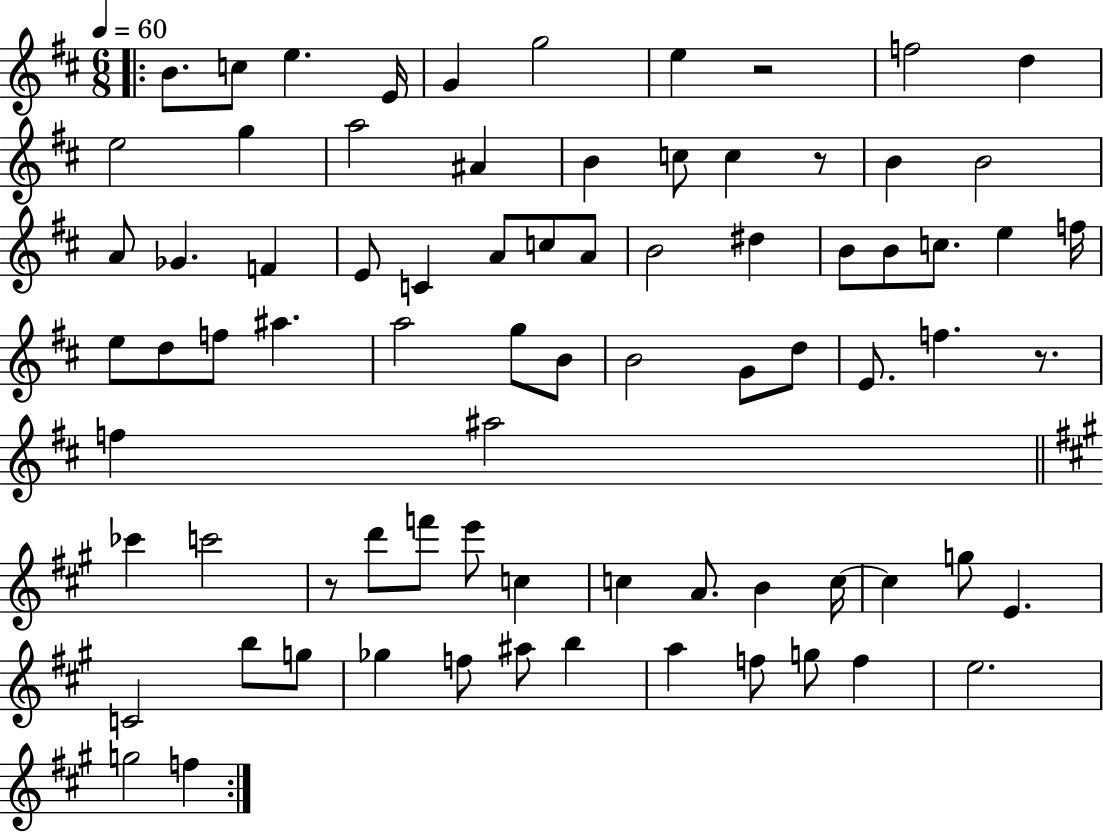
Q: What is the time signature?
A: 6/8